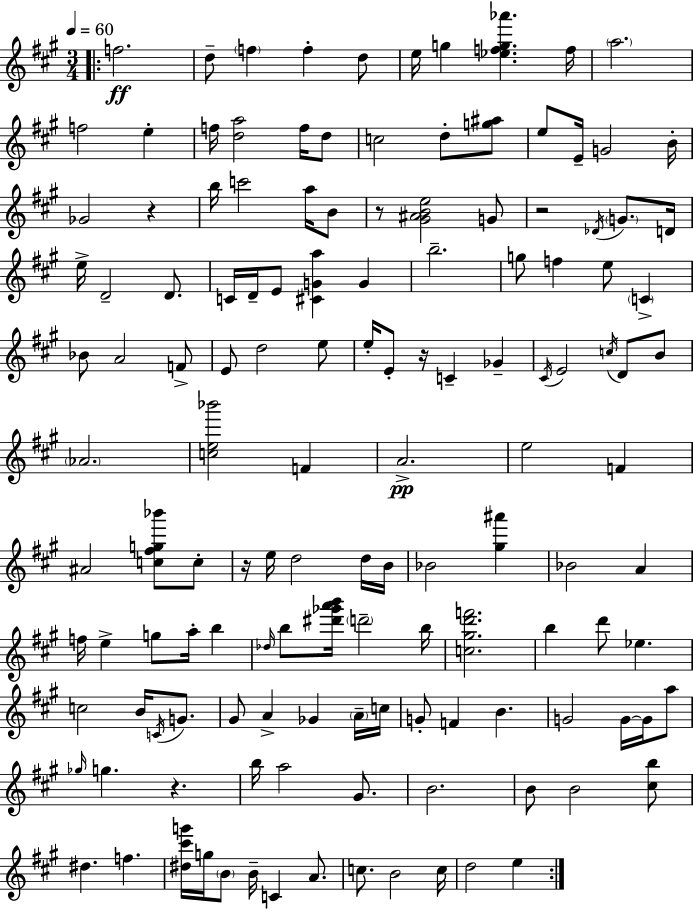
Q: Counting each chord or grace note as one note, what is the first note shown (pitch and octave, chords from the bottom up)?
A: F5